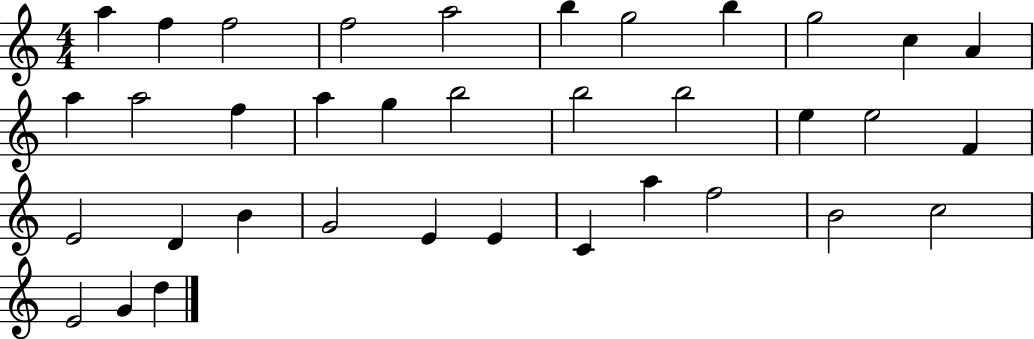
A5/q F5/q F5/h F5/h A5/h B5/q G5/h B5/q G5/h C5/q A4/q A5/q A5/h F5/q A5/q G5/q B5/h B5/h B5/h E5/q E5/h F4/q E4/h D4/q B4/q G4/h E4/q E4/q C4/q A5/q F5/h B4/h C5/h E4/h G4/q D5/q